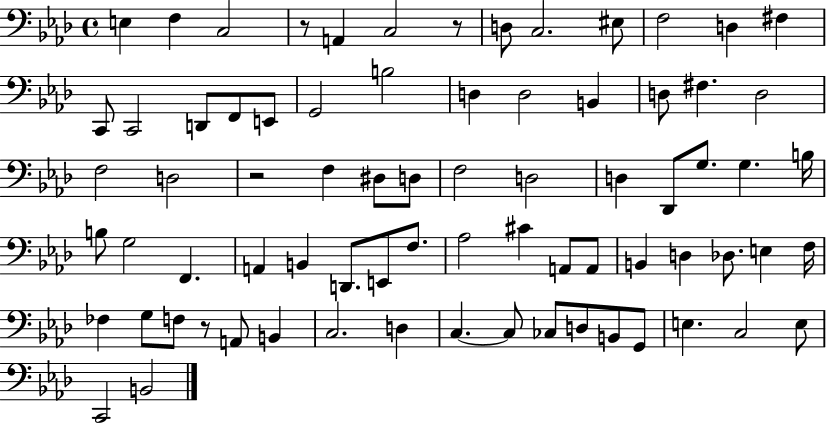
E3/q F3/q C3/h R/e A2/q C3/h R/e D3/e C3/h. E#3/e F3/h D3/q F#3/q C2/e C2/h D2/e F2/e E2/e G2/h B3/h D3/q D3/h B2/q D3/e F#3/q. D3/h F3/h D3/h R/h F3/q D#3/e D3/e F3/h D3/h D3/q Db2/e G3/e. G3/q. B3/s B3/e G3/h F2/q. A2/q B2/q D2/e. E2/e F3/e. Ab3/h C#4/q A2/e A2/e B2/q D3/q Db3/e. E3/q F3/s Fb3/q G3/e F3/e R/e A2/e B2/q C3/h. D3/q C3/q. C3/e Cb3/e D3/e B2/e G2/e E3/q. C3/h E3/e C2/h B2/h